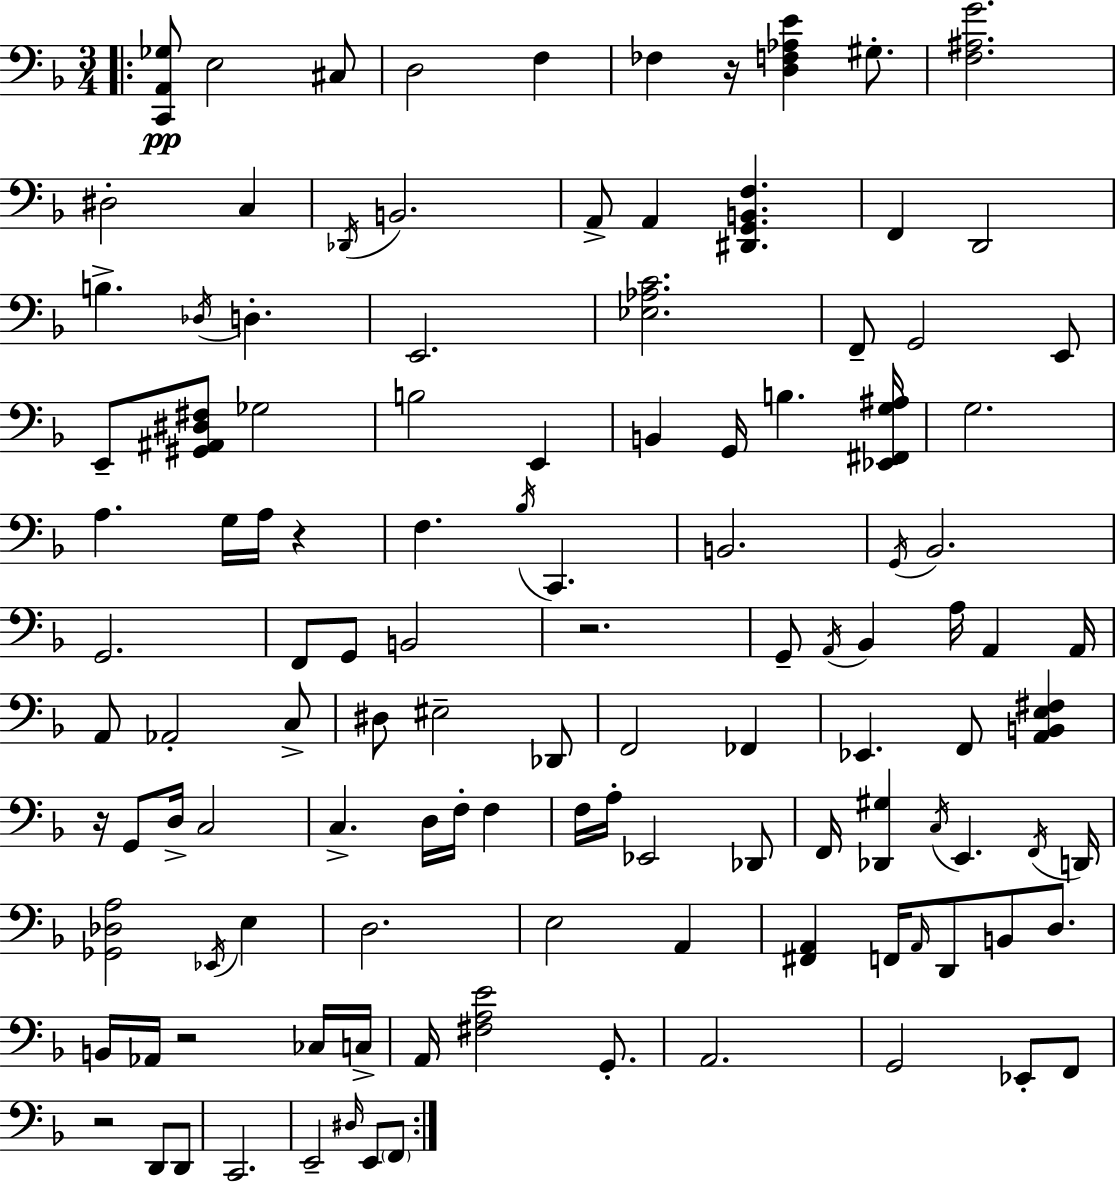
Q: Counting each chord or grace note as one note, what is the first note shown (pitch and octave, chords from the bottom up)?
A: [C2,A2,Gb3]